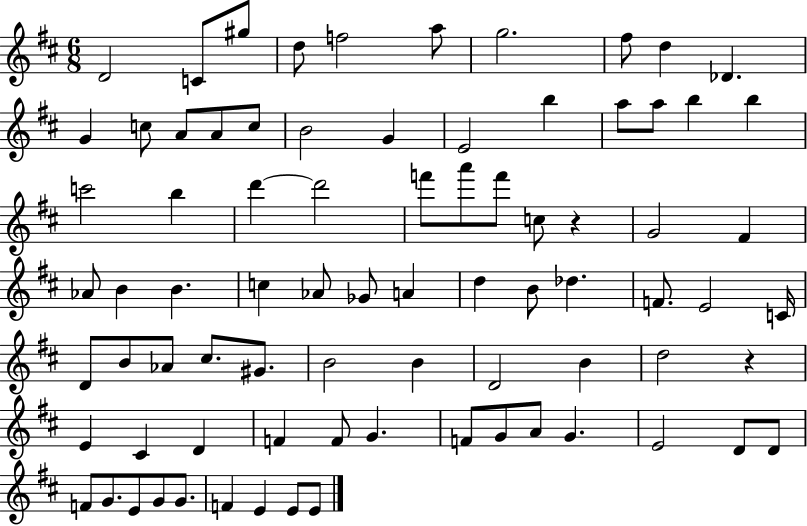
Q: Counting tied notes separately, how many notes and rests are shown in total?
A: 80